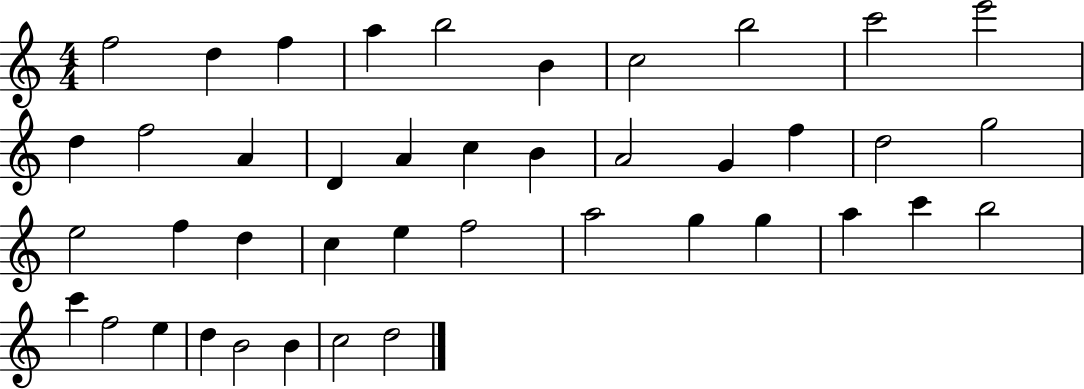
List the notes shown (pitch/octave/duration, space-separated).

F5/h D5/q F5/q A5/q B5/h B4/q C5/h B5/h C6/h E6/h D5/q F5/h A4/q D4/q A4/q C5/q B4/q A4/h G4/q F5/q D5/h G5/h E5/h F5/q D5/q C5/q E5/q F5/h A5/h G5/q G5/q A5/q C6/q B5/h C6/q F5/h E5/q D5/q B4/h B4/q C5/h D5/h